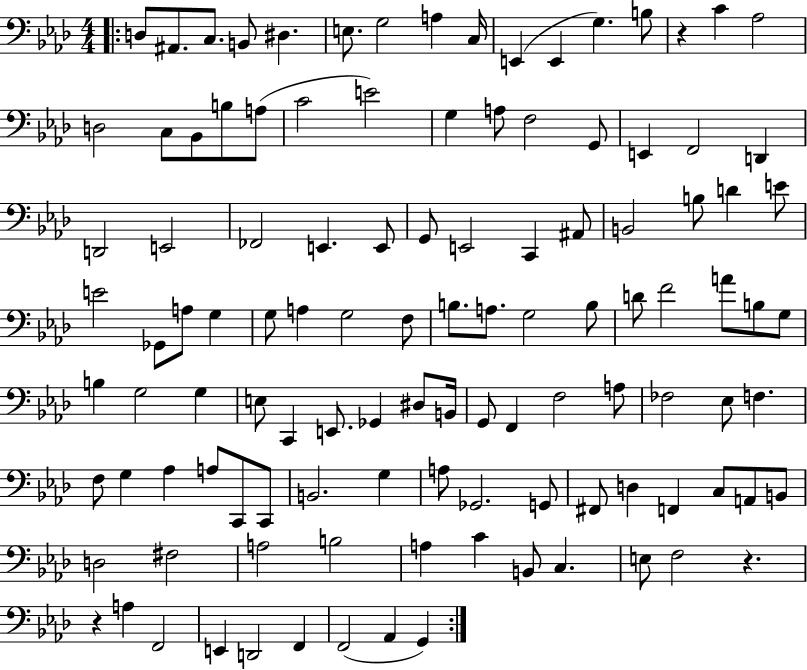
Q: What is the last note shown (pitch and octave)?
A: G2